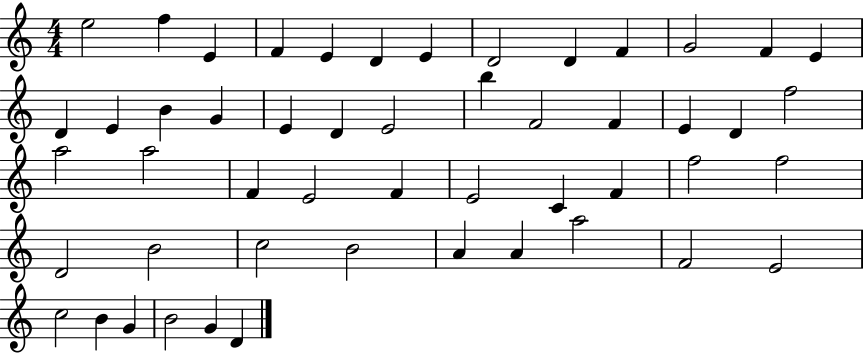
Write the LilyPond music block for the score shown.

{
  \clef treble
  \numericTimeSignature
  \time 4/4
  \key c \major
  e''2 f''4 e'4 | f'4 e'4 d'4 e'4 | d'2 d'4 f'4 | g'2 f'4 e'4 | \break d'4 e'4 b'4 g'4 | e'4 d'4 e'2 | b''4 f'2 f'4 | e'4 d'4 f''2 | \break a''2 a''2 | f'4 e'2 f'4 | e'2 c'4 f'4 | f''2 f''2 | \break d'2 b'2 | c''2 b'2 | a'4 a'4 a''2 | f'2 e'2 | \break c''2 b'4 g'4 | b'2 g'4 d'4 | \bar "|."
}